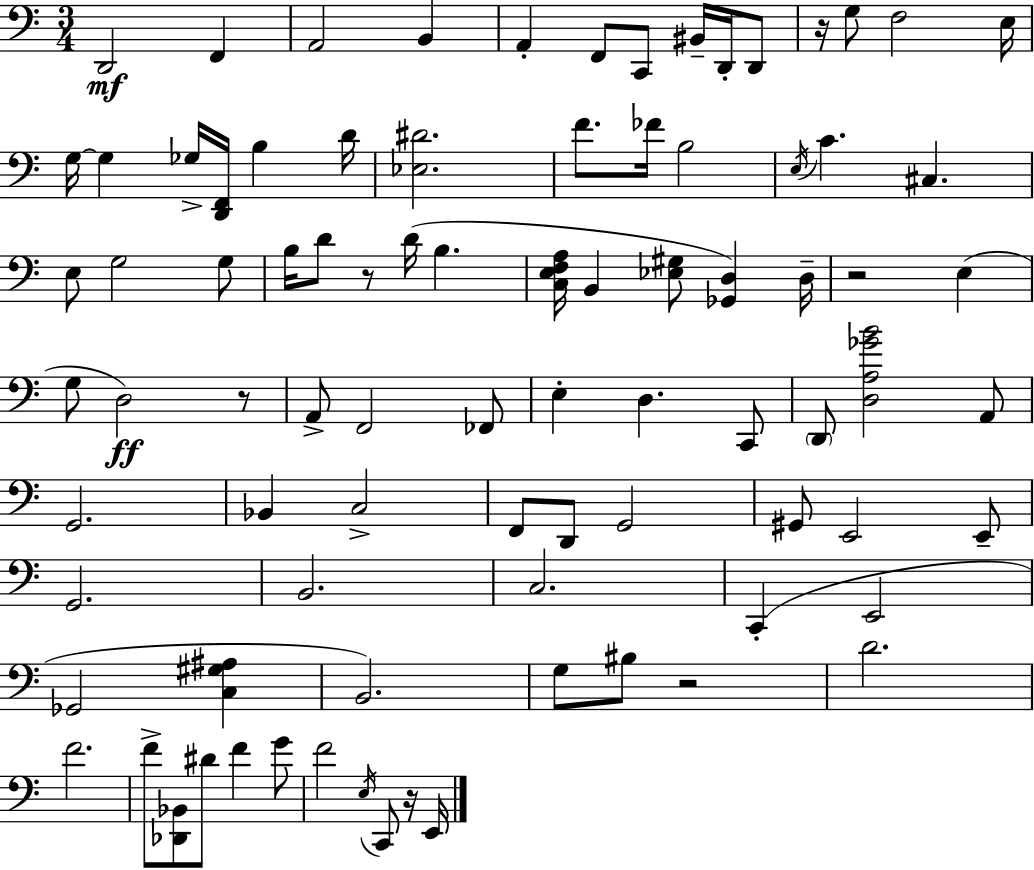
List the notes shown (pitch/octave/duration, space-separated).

D2/h F2/q A2/h B2/q A2/q F2/e C2/e B#2/s D2/s D2/e R/s G3/e F3/h E3/s G3/s G3/q Gb3/s [D2,F2]/s B3/q D4/s [Eb3,D#4]/h. F4/e. Fb4/s B3/h {E3/s} C4/q. C#3/q. E3/e G3/h G3/e B3/s D4/e R/e D4/s B3/q. [C3,E3,F3,A3]/s B2/q [Eb3,G#3]/e [Gb2,D3]/q D3/s R/h E3/q G3/e D3/h R/e A2/e F2/h Fb2/e E3/q D3/q. C2/e D2/e [D3,A3,Gb4,B4]/h A2/e G2/h. Bb2/q C3/h F2/e D2/e G2/h G#2/e E2/h E2/e G2/h. B2/h. C3/h. C2/q E2/h Gb2/h [C3,G#3,A#3]/q B2/h. G3/e B#3/e R/h D4/h. F4/h. F4/e [Db2,Bb2]/e D#4/e F4/q G4/e F4/h {E3/s} C2/e R/s E2/s